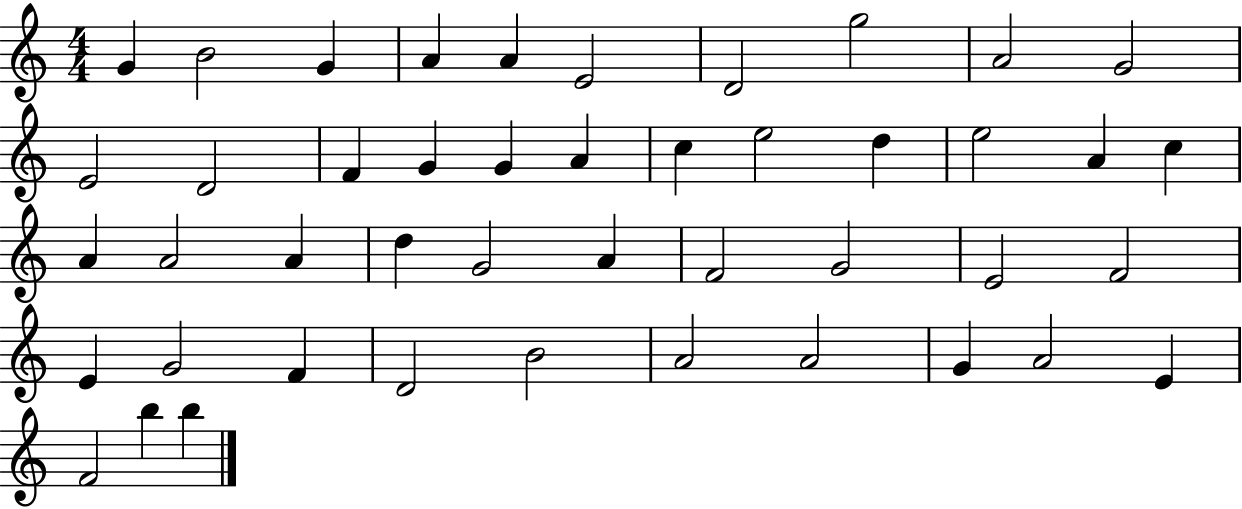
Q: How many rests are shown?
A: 0